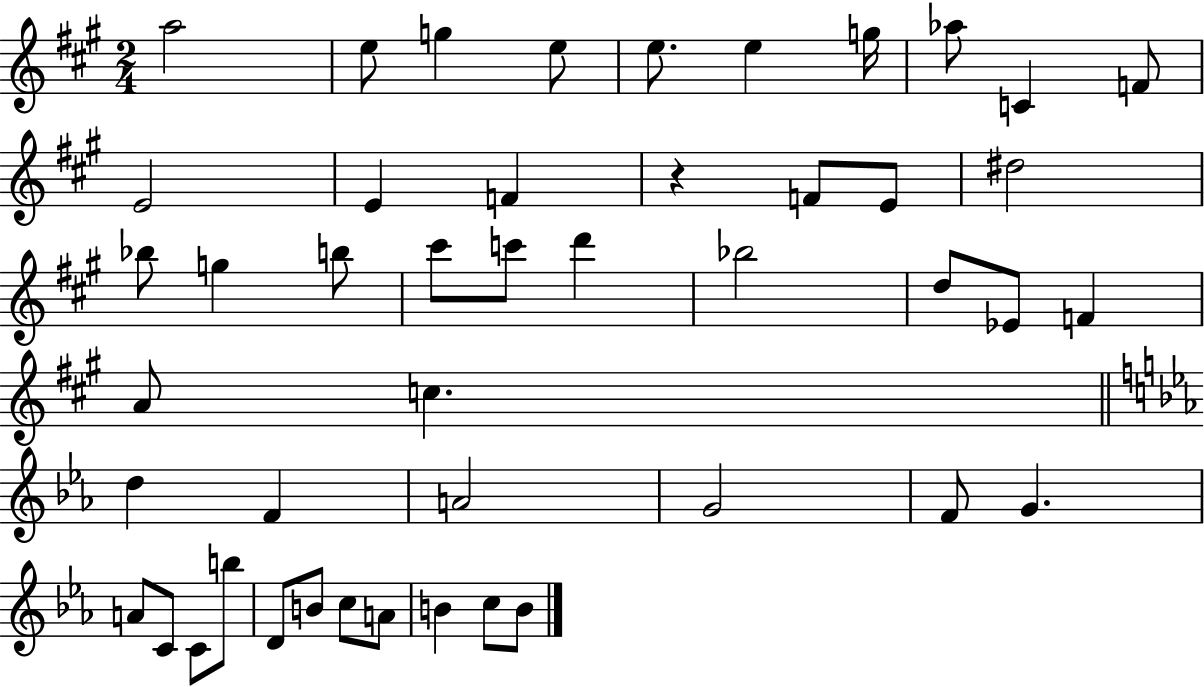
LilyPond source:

{
  \clef treble
  \numericTimeSignature
  \time 2/4
  \key a \major
  a''2 | e''8 g''4 e''8 | e''8. e''4 g''16 | aes''8 c'4 f'8 | \break e'2 | e'4 f'4 | r4 f'8 e'8 | dis''2 | \break bes''8 g''4 b''8 | cis'''8 c'''8 d'''4 | bes''2 | d''8 ees'8 f'4 | \break a'8 c''4. | \bar "||" \break \key c \minor d''4 f'4 | a'2 | g'2 | f'8 g'4. | \break a'8 c'8 c'8 b''8 | d'8 b'8 c''8 a'8 | b'4 c''8 b'8 | \bar "|."
}